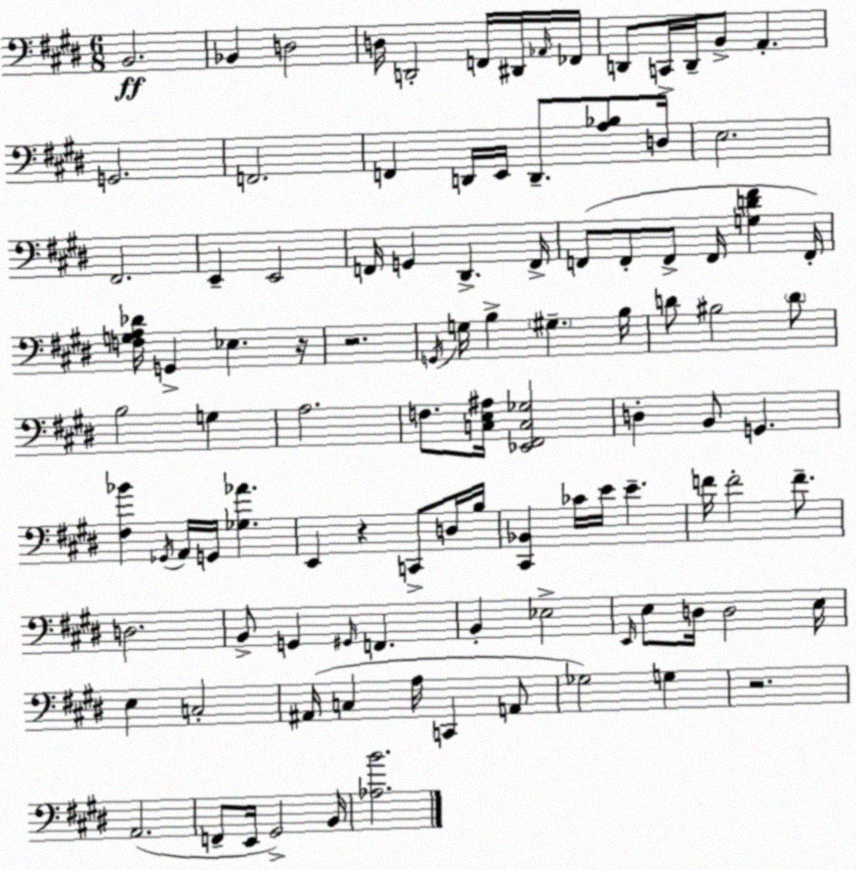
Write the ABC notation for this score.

X:1
T:
M:6/8
L:1/8
K:E clef=bass
!ff!B,,6 | _B,,2 =D,4 | =D,/2 .=D,,4 =F,,/2 ^D,,/2 {_A,,/2} _F,,/2 | =D,, !accent!=C,,/2 !tenuto!=D,,/2 !accent!B,, .A,,3 |
=G,,6 | =F,,6 | =F,,2 =D,,/2 E,,/2 !tenuto!=D,,3/2 [A,_B,] =D,/2 | E,6 |
F,,6 | !tenuto!E,,2 E,,4 | =F,,/2 =G,,2 !accent!D,,3 !accent!=F,,/2 | (=F,, .=F,, !accent!=F,, =F,,/2 [=G,=D^F]2 .=F,,/2) |
[=F,=G,A,_D]/2 !accent!=G,,2 _E,3 z/2 | z6 | {/=G,,/2} =G,/2 !accent!B,2 !tenuto!^G,3 B,/2 | =D ^B,4 =D |
B,4 =G,2 | A,6 | =F,3/2 [=C,E,^A,]/2 [_E,,^F,,=C,_G,]4 | .=D,2 B,, =G,,3 |
[F,_B]2 {/_G,,/2} A,,/2 =G,,/2 [_G,_A]3 | E,,2 z2 !accent!=C,, =D,/2 B,/2 | [C,,_B,,]2 _C/2 E/2 !tenuto!E3 | =F/2 .=F4 !tenuto!=F3/2 |
=D,6 | !accent!B,, =G,,2 {^G,,/2} =F,,3 | .B,,2 !accent!_E,4 | {E,,/2} E, =D,/2 =D,4 E,/2 |
E,2 .=C,4 | (^A,,/2 =C,2 =A,/2 =C,,2 =A,, | _G,4) =G,2 | z6 |
(A,,6 | !tenuto!=F,, E,,/2 !accent!G,,4) B,,/2 | [_A,B]6 |]